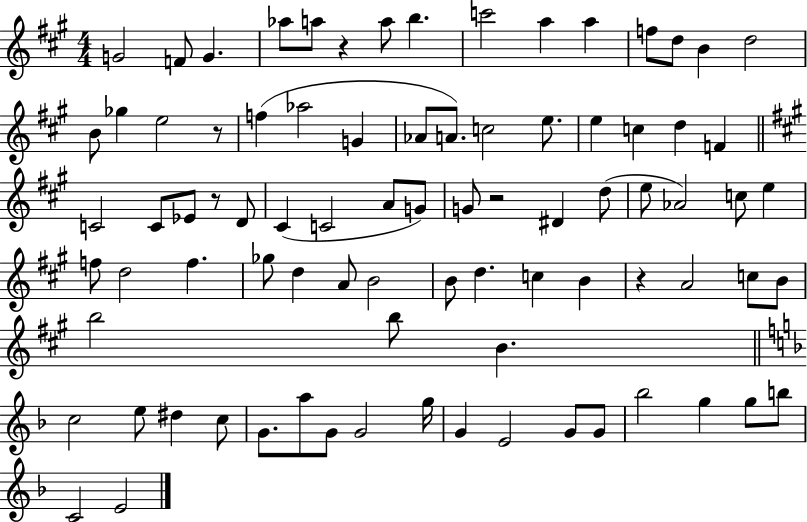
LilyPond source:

{
  \clef treble
  \numericTimeSignature
  \time 4/4
  \key a \major
  g'2 f'8 g'4. | aes''8 a''8 r4 a''8 b''4. | c'''2 a''4 a''4 | f''8 d''8 b'4 d''2 | \break b'8 ges''4 e''2 r8 | f''4( aes''2 g'4 | aes'8 a'8.) c''2 e''8. | e''4 c''4 d''4 f'4 | \break \bar "||" \break \key a \major c'2 c'8 ees'8 r8 d'8 | cis'4( c'2 a'8 g'8) | g'8 r2 dis'4 d''8( | e''8 aes'2) c''8 e''4 | \break f''8 d''2 f''4. | ges''8 d''4 a'8 b'2 | b'8 d''4. c''4 b'4 | r4 a'2 c''8 b'8 | \break b''2 b''8 b'4. | \bar "||" \break \key f \major c''2 e''8 dis''4 c''8 | g'8. a''8 g'8 g'2 g''16 | g'4 e'2 g'8 g'8 | bes''2 g''4 g''8 b''8 | \break c'2 e'2 | \bar "|."
}